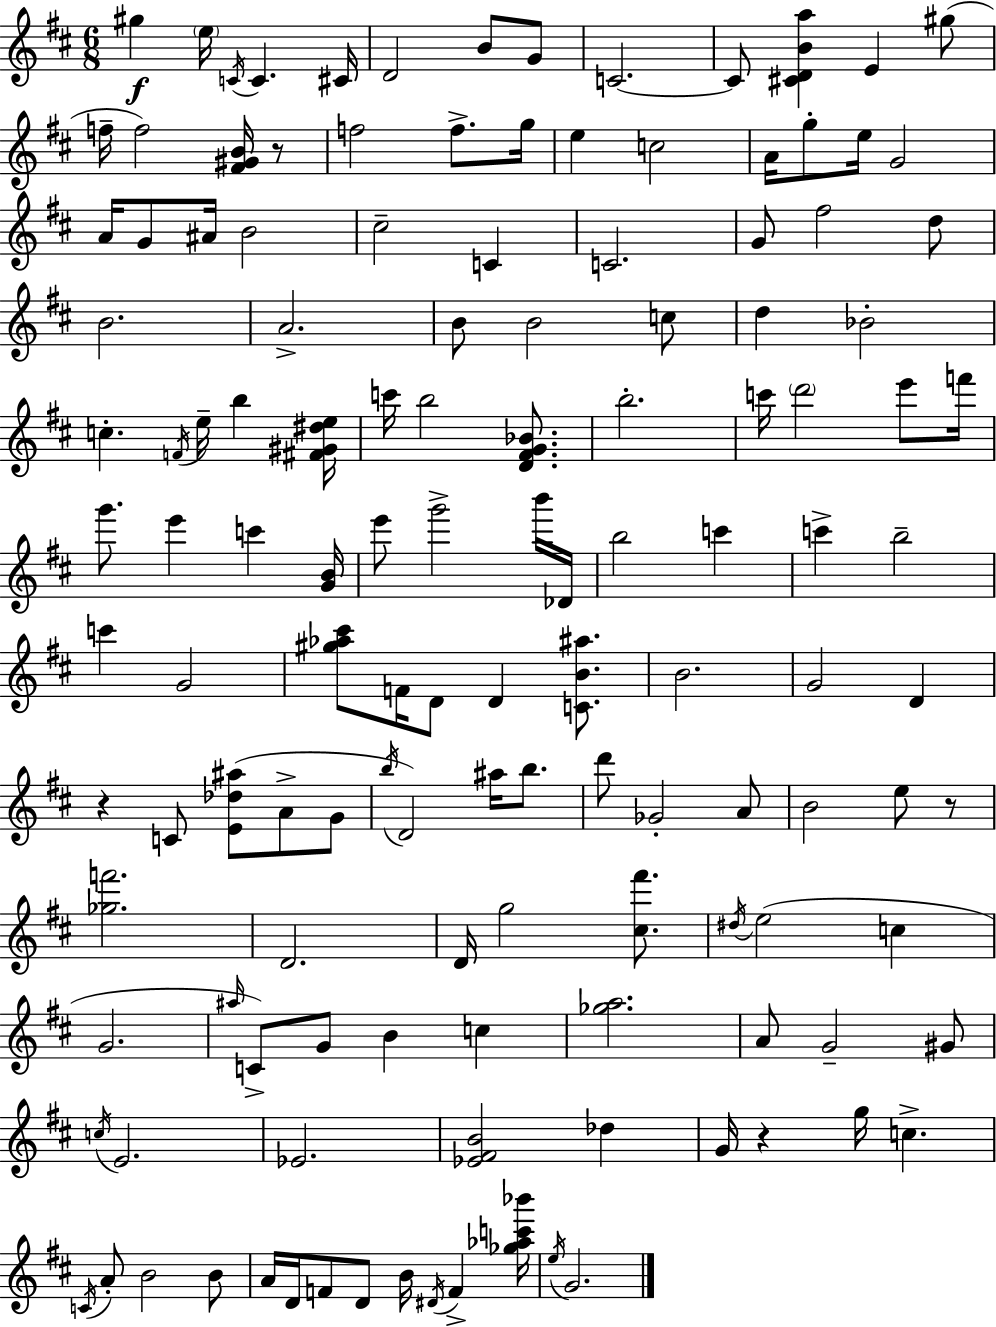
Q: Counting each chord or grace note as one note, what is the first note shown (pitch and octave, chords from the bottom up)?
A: G#5